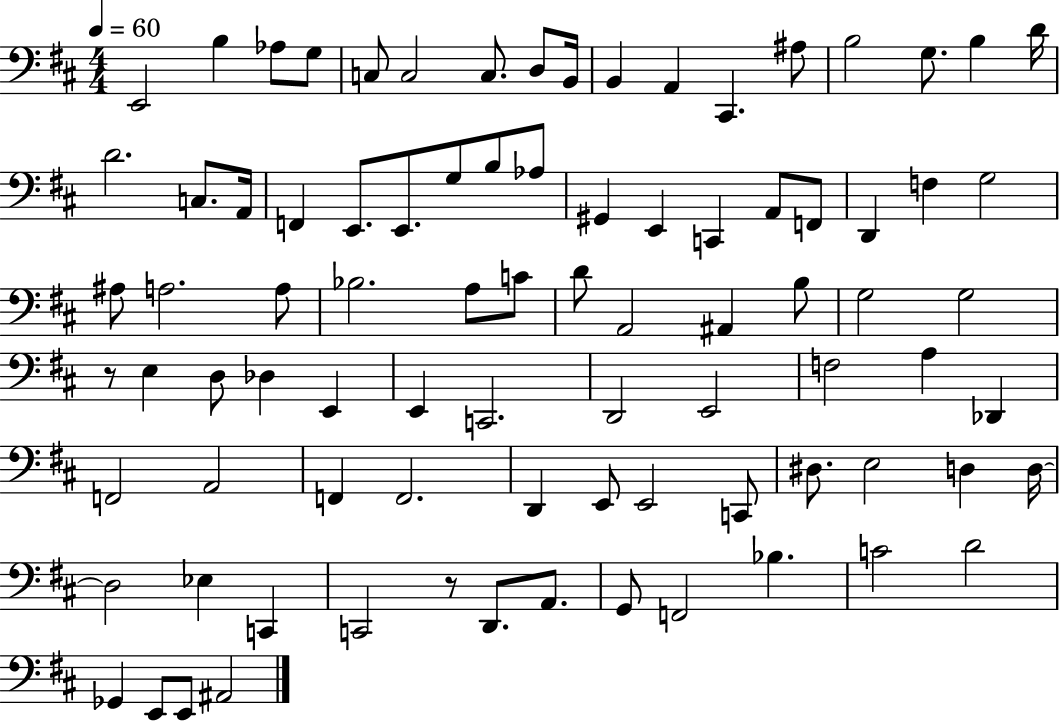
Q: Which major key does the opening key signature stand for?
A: D major